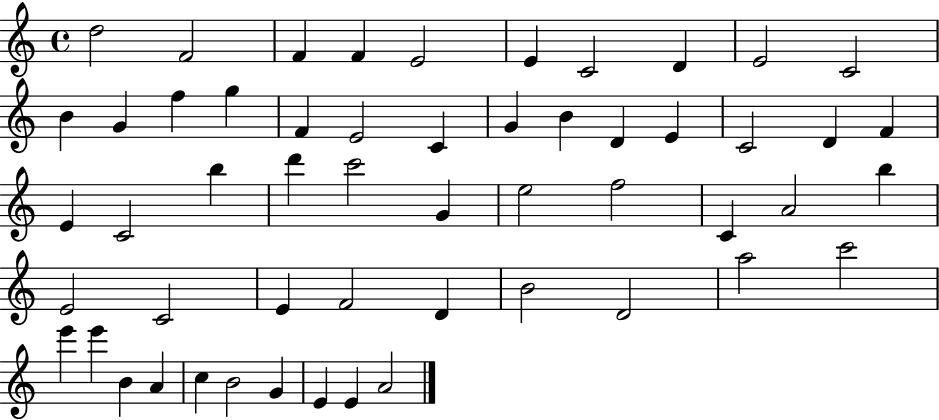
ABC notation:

X:1
T:
M:C
L:1/8
K:C
d4 F4 | F2 F2 E4 | E2 C4 D2 | E4 C4 |
B2 G2 f2 g2 | F2 E4 C2 | G2 B2 D2 E2 | C4 D2 F2 |
E2 C4 b2 | d'2 c'4 G2 | e4 f4 | C2 A4 b2 |
E4 C4 | E2 F4 D2 | B4 D4 | a4 c'4 |
e'2 e'2 B2 A2 | c2 B4 G2 | E2 E2 A4 |]